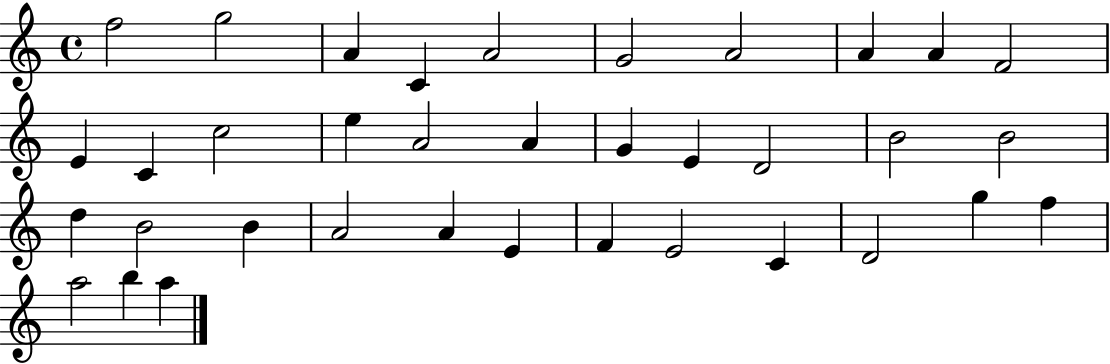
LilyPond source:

{
  \clef treble
  \time 4/4
  \defaultTimeSignature
  \key c \major
  f''2 g''2 | a'4 c'4 a'2 | g'2 a'2 | a'4 a'4 f'2 | \break e'4 c'4 c''2 | e''4 a'2 a'4 | g'4 e'4 d'2 | b'2 b'2 | \break d''4 b'2 b'4 | a'2 a'4 e'4 | f'4 e'2 c'4 | d'2 g''4 f''4 | \break a''2 b''4 a''4 | \bar "|."
}